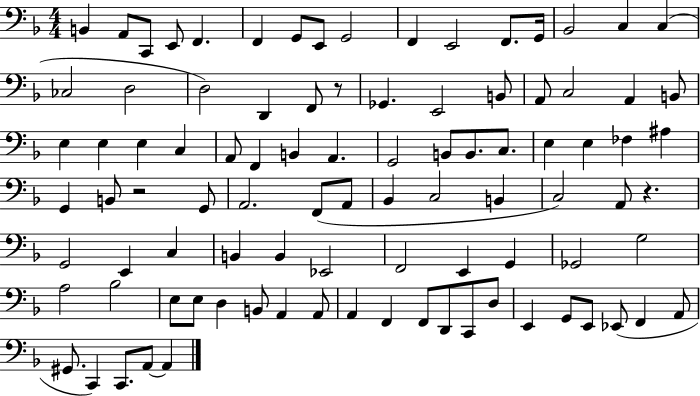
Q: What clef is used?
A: bass